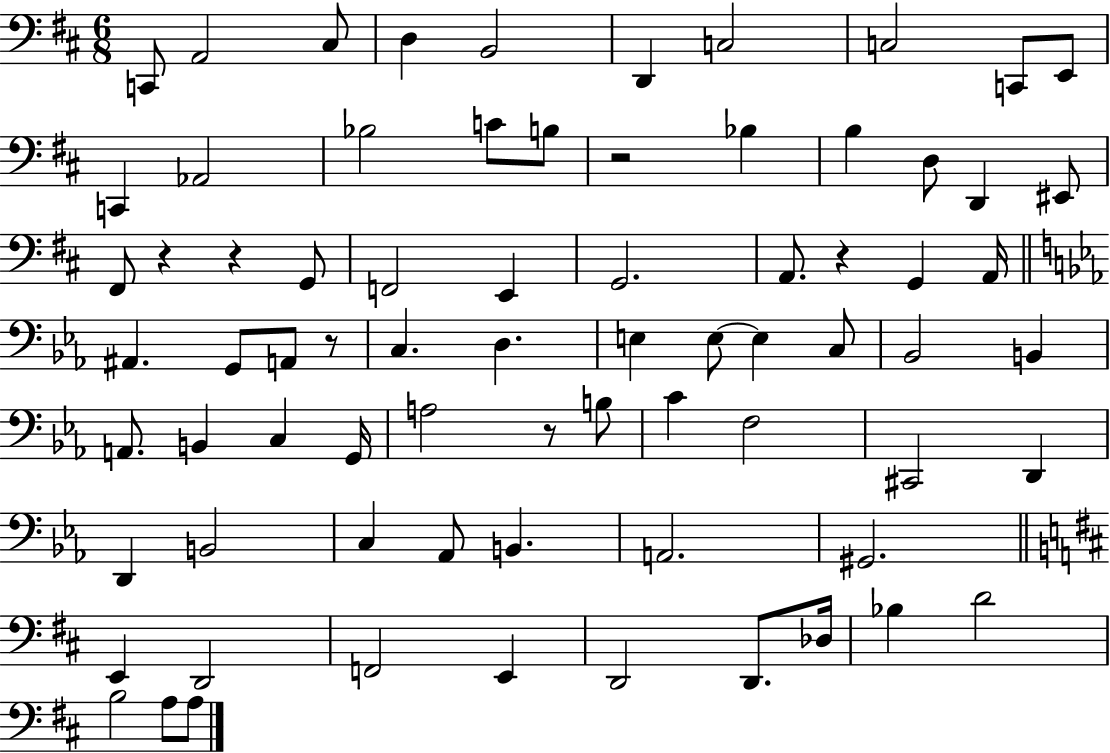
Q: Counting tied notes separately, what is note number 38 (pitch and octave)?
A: Bb2